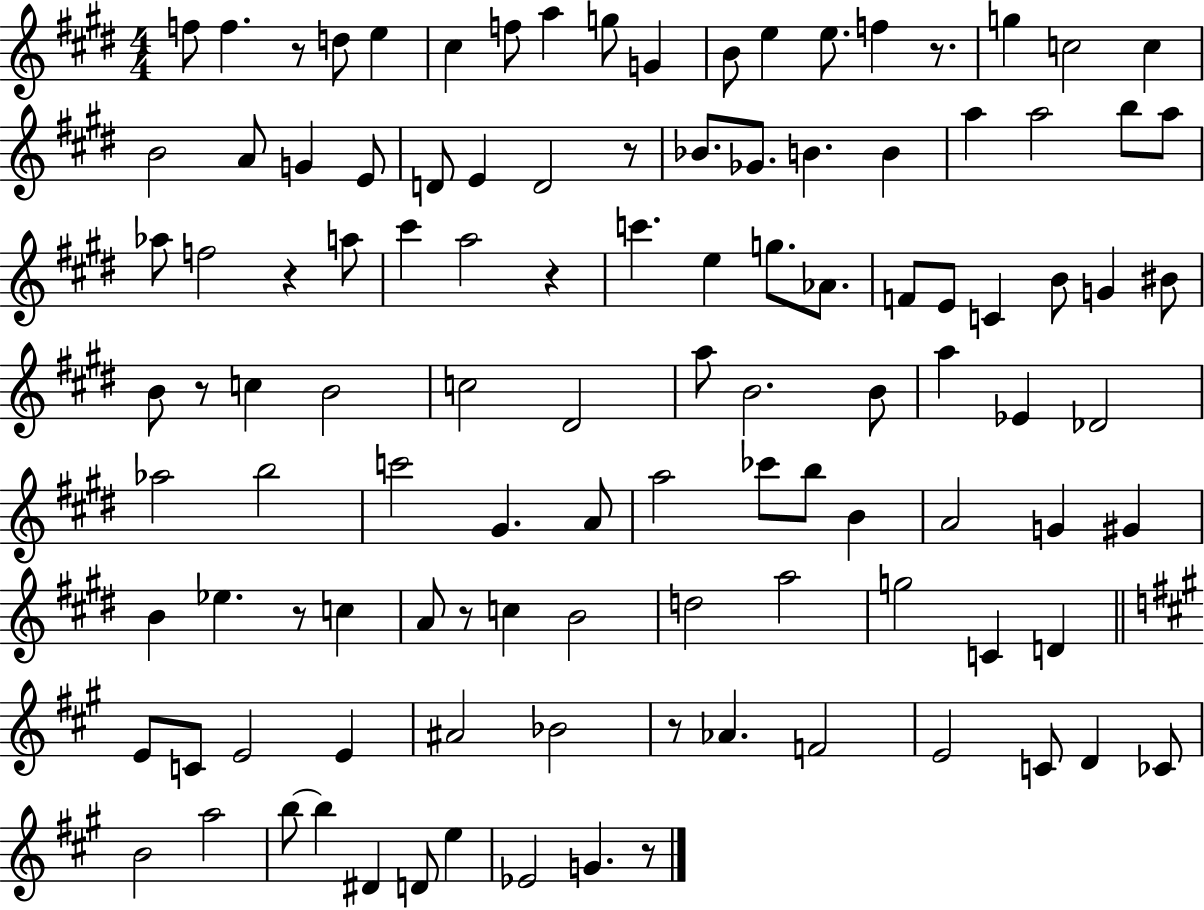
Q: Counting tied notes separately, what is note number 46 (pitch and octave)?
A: B#4